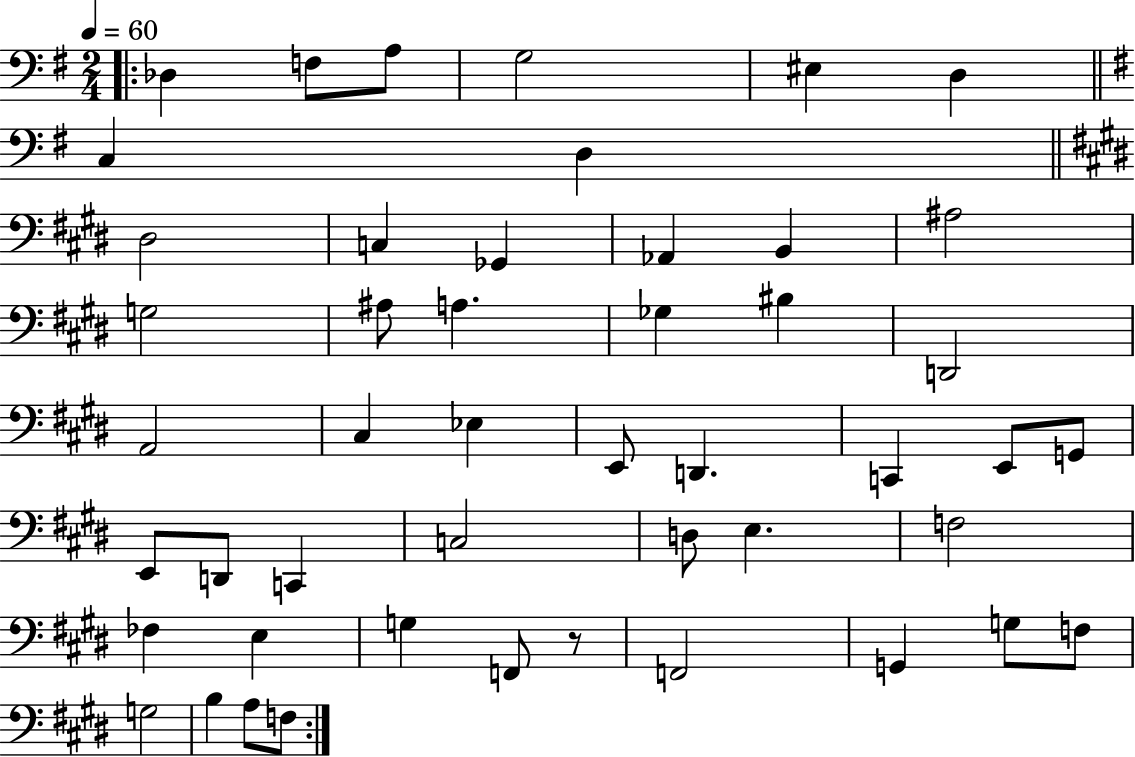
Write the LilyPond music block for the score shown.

{
  \clef bass
  \numericTimeSignature
  \time 2/4
  \key g \major
  \tempo 4 = 60
  \repeat volta 2 { \bar ".|:" des4 f8 a8 | g2 | eis4 d4 | \bar "||" \break \key g \major c4 d4 | \bar "||" \break \key e \major dis2 | c4 ges,4 | aes,4 b,4 | ais2 | \break g2 | ais8 a4. | ges4 bis4 | d,2 | \break a,2 | cis4 ees4 | e,8 d,4. | c,4 e,8 g,8 | \break e,8 d,8 c,4 | c2 | d8 e4. | f2 | \break fes4 e4 | g4 f,8 r8 | f,2 | g,4 g8 f8 | \break g2 | b4 a8 f8 | }
}